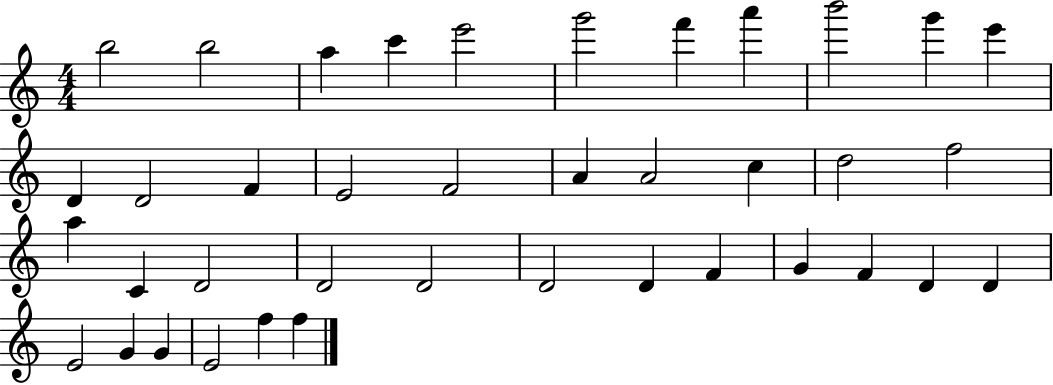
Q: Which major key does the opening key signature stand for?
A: C major